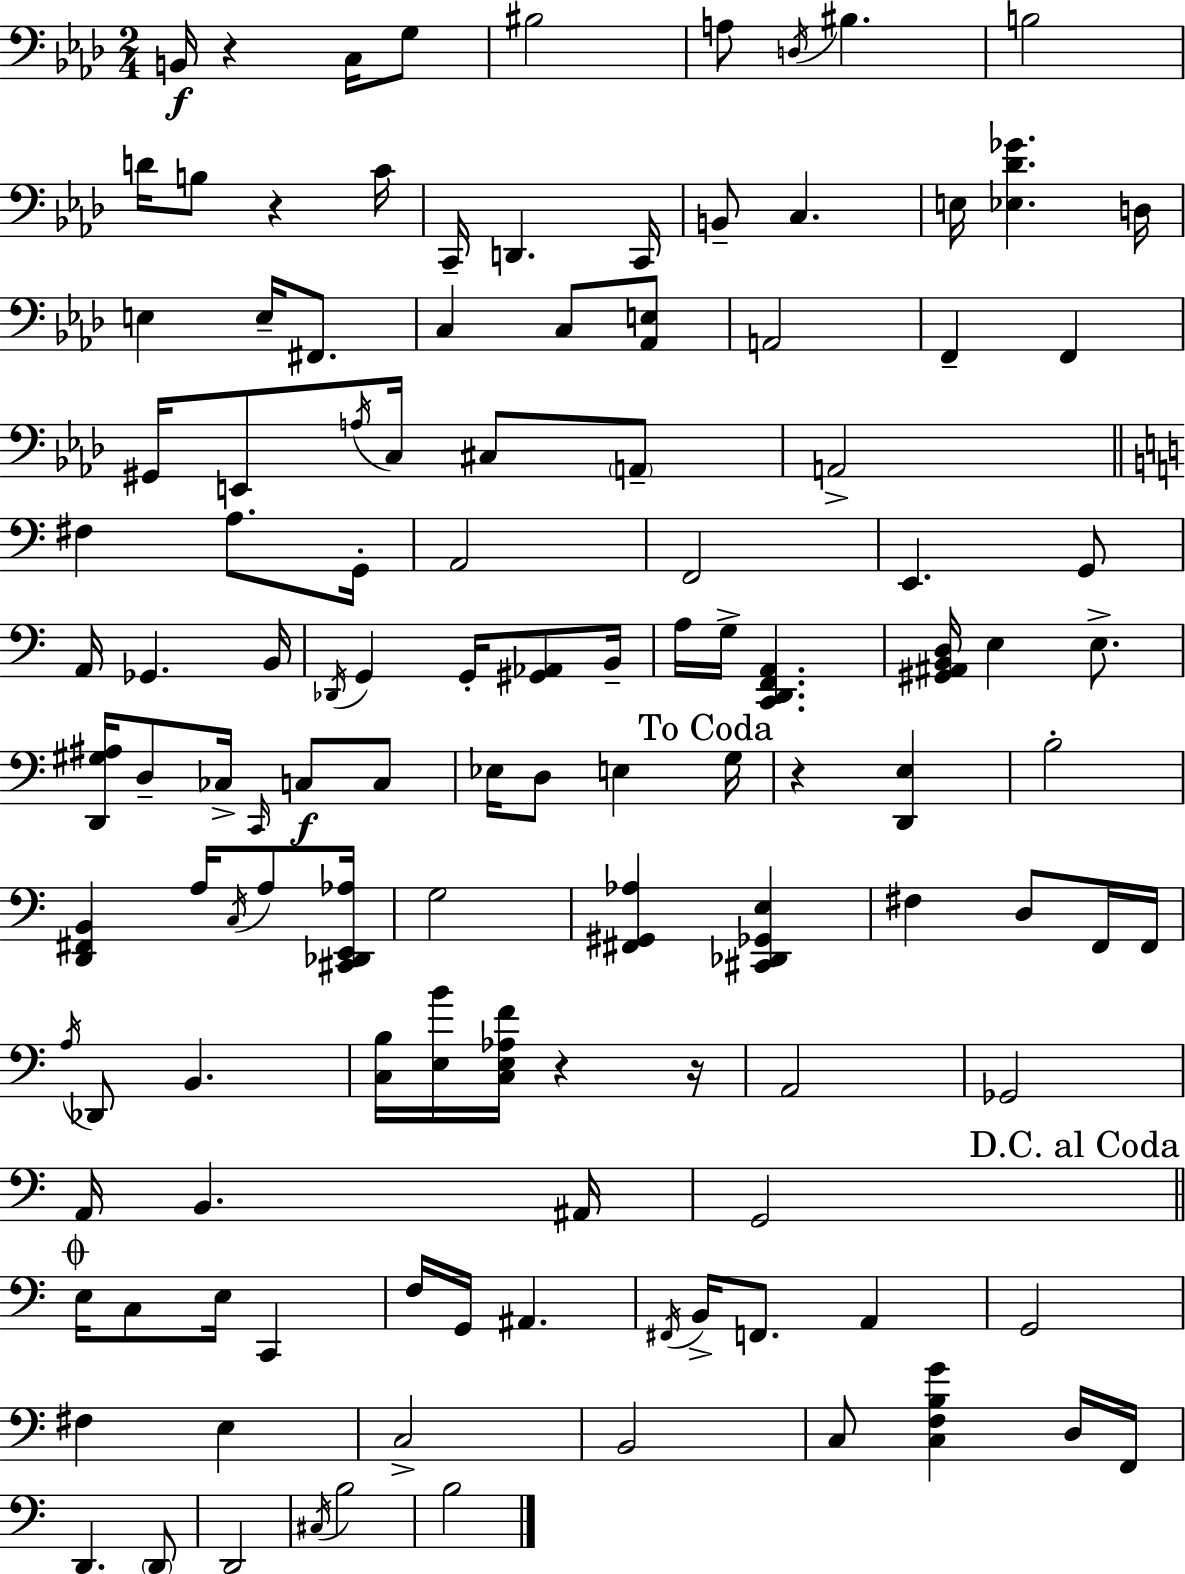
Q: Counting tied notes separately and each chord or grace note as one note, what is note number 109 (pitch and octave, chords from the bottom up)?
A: C3